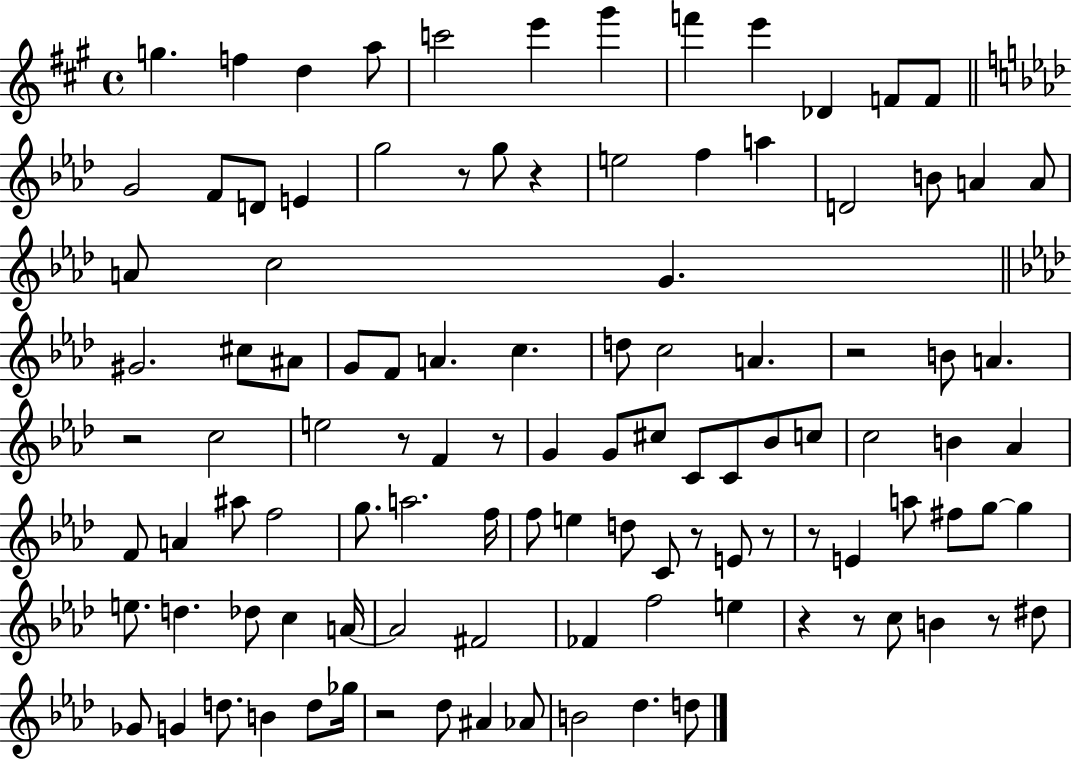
X:1
T:
M:C
L:1/8
K:A
=g3 =f2 d2 a | =c'4 e'2 g'2 | =f'2 e'2 _D2 =F =F ||
K:Fm
G4 F =D =E2 | g4 z g z2 | =e4 f2 =a2 | =D4 =B =A2 =A |
=A c4 G3 ||
K:Fm
^G6 ^c ^A | G F =A3 c3 | =d c4 =A3 | z4 =B =A3 |
z4 c4 | =e4 z F2 z | G2 G ^c =C =C B =c | c4 =B2 A2 |
F =A2 ^a f4 | g3/2 =a6 f/2 | f =e2 =d C z =E z | z =E2 =a ^f g- g2 |
=e3/2 =d3 _d c2 =A/2- | =A4 ^F4 | _F2 =f4 =e2 | z2 z c =B2 z ^d |
_G =G2 =d3/2 =B2 =d _g/2 | z4 d ^A2 _A | =B4 d3 =d |]